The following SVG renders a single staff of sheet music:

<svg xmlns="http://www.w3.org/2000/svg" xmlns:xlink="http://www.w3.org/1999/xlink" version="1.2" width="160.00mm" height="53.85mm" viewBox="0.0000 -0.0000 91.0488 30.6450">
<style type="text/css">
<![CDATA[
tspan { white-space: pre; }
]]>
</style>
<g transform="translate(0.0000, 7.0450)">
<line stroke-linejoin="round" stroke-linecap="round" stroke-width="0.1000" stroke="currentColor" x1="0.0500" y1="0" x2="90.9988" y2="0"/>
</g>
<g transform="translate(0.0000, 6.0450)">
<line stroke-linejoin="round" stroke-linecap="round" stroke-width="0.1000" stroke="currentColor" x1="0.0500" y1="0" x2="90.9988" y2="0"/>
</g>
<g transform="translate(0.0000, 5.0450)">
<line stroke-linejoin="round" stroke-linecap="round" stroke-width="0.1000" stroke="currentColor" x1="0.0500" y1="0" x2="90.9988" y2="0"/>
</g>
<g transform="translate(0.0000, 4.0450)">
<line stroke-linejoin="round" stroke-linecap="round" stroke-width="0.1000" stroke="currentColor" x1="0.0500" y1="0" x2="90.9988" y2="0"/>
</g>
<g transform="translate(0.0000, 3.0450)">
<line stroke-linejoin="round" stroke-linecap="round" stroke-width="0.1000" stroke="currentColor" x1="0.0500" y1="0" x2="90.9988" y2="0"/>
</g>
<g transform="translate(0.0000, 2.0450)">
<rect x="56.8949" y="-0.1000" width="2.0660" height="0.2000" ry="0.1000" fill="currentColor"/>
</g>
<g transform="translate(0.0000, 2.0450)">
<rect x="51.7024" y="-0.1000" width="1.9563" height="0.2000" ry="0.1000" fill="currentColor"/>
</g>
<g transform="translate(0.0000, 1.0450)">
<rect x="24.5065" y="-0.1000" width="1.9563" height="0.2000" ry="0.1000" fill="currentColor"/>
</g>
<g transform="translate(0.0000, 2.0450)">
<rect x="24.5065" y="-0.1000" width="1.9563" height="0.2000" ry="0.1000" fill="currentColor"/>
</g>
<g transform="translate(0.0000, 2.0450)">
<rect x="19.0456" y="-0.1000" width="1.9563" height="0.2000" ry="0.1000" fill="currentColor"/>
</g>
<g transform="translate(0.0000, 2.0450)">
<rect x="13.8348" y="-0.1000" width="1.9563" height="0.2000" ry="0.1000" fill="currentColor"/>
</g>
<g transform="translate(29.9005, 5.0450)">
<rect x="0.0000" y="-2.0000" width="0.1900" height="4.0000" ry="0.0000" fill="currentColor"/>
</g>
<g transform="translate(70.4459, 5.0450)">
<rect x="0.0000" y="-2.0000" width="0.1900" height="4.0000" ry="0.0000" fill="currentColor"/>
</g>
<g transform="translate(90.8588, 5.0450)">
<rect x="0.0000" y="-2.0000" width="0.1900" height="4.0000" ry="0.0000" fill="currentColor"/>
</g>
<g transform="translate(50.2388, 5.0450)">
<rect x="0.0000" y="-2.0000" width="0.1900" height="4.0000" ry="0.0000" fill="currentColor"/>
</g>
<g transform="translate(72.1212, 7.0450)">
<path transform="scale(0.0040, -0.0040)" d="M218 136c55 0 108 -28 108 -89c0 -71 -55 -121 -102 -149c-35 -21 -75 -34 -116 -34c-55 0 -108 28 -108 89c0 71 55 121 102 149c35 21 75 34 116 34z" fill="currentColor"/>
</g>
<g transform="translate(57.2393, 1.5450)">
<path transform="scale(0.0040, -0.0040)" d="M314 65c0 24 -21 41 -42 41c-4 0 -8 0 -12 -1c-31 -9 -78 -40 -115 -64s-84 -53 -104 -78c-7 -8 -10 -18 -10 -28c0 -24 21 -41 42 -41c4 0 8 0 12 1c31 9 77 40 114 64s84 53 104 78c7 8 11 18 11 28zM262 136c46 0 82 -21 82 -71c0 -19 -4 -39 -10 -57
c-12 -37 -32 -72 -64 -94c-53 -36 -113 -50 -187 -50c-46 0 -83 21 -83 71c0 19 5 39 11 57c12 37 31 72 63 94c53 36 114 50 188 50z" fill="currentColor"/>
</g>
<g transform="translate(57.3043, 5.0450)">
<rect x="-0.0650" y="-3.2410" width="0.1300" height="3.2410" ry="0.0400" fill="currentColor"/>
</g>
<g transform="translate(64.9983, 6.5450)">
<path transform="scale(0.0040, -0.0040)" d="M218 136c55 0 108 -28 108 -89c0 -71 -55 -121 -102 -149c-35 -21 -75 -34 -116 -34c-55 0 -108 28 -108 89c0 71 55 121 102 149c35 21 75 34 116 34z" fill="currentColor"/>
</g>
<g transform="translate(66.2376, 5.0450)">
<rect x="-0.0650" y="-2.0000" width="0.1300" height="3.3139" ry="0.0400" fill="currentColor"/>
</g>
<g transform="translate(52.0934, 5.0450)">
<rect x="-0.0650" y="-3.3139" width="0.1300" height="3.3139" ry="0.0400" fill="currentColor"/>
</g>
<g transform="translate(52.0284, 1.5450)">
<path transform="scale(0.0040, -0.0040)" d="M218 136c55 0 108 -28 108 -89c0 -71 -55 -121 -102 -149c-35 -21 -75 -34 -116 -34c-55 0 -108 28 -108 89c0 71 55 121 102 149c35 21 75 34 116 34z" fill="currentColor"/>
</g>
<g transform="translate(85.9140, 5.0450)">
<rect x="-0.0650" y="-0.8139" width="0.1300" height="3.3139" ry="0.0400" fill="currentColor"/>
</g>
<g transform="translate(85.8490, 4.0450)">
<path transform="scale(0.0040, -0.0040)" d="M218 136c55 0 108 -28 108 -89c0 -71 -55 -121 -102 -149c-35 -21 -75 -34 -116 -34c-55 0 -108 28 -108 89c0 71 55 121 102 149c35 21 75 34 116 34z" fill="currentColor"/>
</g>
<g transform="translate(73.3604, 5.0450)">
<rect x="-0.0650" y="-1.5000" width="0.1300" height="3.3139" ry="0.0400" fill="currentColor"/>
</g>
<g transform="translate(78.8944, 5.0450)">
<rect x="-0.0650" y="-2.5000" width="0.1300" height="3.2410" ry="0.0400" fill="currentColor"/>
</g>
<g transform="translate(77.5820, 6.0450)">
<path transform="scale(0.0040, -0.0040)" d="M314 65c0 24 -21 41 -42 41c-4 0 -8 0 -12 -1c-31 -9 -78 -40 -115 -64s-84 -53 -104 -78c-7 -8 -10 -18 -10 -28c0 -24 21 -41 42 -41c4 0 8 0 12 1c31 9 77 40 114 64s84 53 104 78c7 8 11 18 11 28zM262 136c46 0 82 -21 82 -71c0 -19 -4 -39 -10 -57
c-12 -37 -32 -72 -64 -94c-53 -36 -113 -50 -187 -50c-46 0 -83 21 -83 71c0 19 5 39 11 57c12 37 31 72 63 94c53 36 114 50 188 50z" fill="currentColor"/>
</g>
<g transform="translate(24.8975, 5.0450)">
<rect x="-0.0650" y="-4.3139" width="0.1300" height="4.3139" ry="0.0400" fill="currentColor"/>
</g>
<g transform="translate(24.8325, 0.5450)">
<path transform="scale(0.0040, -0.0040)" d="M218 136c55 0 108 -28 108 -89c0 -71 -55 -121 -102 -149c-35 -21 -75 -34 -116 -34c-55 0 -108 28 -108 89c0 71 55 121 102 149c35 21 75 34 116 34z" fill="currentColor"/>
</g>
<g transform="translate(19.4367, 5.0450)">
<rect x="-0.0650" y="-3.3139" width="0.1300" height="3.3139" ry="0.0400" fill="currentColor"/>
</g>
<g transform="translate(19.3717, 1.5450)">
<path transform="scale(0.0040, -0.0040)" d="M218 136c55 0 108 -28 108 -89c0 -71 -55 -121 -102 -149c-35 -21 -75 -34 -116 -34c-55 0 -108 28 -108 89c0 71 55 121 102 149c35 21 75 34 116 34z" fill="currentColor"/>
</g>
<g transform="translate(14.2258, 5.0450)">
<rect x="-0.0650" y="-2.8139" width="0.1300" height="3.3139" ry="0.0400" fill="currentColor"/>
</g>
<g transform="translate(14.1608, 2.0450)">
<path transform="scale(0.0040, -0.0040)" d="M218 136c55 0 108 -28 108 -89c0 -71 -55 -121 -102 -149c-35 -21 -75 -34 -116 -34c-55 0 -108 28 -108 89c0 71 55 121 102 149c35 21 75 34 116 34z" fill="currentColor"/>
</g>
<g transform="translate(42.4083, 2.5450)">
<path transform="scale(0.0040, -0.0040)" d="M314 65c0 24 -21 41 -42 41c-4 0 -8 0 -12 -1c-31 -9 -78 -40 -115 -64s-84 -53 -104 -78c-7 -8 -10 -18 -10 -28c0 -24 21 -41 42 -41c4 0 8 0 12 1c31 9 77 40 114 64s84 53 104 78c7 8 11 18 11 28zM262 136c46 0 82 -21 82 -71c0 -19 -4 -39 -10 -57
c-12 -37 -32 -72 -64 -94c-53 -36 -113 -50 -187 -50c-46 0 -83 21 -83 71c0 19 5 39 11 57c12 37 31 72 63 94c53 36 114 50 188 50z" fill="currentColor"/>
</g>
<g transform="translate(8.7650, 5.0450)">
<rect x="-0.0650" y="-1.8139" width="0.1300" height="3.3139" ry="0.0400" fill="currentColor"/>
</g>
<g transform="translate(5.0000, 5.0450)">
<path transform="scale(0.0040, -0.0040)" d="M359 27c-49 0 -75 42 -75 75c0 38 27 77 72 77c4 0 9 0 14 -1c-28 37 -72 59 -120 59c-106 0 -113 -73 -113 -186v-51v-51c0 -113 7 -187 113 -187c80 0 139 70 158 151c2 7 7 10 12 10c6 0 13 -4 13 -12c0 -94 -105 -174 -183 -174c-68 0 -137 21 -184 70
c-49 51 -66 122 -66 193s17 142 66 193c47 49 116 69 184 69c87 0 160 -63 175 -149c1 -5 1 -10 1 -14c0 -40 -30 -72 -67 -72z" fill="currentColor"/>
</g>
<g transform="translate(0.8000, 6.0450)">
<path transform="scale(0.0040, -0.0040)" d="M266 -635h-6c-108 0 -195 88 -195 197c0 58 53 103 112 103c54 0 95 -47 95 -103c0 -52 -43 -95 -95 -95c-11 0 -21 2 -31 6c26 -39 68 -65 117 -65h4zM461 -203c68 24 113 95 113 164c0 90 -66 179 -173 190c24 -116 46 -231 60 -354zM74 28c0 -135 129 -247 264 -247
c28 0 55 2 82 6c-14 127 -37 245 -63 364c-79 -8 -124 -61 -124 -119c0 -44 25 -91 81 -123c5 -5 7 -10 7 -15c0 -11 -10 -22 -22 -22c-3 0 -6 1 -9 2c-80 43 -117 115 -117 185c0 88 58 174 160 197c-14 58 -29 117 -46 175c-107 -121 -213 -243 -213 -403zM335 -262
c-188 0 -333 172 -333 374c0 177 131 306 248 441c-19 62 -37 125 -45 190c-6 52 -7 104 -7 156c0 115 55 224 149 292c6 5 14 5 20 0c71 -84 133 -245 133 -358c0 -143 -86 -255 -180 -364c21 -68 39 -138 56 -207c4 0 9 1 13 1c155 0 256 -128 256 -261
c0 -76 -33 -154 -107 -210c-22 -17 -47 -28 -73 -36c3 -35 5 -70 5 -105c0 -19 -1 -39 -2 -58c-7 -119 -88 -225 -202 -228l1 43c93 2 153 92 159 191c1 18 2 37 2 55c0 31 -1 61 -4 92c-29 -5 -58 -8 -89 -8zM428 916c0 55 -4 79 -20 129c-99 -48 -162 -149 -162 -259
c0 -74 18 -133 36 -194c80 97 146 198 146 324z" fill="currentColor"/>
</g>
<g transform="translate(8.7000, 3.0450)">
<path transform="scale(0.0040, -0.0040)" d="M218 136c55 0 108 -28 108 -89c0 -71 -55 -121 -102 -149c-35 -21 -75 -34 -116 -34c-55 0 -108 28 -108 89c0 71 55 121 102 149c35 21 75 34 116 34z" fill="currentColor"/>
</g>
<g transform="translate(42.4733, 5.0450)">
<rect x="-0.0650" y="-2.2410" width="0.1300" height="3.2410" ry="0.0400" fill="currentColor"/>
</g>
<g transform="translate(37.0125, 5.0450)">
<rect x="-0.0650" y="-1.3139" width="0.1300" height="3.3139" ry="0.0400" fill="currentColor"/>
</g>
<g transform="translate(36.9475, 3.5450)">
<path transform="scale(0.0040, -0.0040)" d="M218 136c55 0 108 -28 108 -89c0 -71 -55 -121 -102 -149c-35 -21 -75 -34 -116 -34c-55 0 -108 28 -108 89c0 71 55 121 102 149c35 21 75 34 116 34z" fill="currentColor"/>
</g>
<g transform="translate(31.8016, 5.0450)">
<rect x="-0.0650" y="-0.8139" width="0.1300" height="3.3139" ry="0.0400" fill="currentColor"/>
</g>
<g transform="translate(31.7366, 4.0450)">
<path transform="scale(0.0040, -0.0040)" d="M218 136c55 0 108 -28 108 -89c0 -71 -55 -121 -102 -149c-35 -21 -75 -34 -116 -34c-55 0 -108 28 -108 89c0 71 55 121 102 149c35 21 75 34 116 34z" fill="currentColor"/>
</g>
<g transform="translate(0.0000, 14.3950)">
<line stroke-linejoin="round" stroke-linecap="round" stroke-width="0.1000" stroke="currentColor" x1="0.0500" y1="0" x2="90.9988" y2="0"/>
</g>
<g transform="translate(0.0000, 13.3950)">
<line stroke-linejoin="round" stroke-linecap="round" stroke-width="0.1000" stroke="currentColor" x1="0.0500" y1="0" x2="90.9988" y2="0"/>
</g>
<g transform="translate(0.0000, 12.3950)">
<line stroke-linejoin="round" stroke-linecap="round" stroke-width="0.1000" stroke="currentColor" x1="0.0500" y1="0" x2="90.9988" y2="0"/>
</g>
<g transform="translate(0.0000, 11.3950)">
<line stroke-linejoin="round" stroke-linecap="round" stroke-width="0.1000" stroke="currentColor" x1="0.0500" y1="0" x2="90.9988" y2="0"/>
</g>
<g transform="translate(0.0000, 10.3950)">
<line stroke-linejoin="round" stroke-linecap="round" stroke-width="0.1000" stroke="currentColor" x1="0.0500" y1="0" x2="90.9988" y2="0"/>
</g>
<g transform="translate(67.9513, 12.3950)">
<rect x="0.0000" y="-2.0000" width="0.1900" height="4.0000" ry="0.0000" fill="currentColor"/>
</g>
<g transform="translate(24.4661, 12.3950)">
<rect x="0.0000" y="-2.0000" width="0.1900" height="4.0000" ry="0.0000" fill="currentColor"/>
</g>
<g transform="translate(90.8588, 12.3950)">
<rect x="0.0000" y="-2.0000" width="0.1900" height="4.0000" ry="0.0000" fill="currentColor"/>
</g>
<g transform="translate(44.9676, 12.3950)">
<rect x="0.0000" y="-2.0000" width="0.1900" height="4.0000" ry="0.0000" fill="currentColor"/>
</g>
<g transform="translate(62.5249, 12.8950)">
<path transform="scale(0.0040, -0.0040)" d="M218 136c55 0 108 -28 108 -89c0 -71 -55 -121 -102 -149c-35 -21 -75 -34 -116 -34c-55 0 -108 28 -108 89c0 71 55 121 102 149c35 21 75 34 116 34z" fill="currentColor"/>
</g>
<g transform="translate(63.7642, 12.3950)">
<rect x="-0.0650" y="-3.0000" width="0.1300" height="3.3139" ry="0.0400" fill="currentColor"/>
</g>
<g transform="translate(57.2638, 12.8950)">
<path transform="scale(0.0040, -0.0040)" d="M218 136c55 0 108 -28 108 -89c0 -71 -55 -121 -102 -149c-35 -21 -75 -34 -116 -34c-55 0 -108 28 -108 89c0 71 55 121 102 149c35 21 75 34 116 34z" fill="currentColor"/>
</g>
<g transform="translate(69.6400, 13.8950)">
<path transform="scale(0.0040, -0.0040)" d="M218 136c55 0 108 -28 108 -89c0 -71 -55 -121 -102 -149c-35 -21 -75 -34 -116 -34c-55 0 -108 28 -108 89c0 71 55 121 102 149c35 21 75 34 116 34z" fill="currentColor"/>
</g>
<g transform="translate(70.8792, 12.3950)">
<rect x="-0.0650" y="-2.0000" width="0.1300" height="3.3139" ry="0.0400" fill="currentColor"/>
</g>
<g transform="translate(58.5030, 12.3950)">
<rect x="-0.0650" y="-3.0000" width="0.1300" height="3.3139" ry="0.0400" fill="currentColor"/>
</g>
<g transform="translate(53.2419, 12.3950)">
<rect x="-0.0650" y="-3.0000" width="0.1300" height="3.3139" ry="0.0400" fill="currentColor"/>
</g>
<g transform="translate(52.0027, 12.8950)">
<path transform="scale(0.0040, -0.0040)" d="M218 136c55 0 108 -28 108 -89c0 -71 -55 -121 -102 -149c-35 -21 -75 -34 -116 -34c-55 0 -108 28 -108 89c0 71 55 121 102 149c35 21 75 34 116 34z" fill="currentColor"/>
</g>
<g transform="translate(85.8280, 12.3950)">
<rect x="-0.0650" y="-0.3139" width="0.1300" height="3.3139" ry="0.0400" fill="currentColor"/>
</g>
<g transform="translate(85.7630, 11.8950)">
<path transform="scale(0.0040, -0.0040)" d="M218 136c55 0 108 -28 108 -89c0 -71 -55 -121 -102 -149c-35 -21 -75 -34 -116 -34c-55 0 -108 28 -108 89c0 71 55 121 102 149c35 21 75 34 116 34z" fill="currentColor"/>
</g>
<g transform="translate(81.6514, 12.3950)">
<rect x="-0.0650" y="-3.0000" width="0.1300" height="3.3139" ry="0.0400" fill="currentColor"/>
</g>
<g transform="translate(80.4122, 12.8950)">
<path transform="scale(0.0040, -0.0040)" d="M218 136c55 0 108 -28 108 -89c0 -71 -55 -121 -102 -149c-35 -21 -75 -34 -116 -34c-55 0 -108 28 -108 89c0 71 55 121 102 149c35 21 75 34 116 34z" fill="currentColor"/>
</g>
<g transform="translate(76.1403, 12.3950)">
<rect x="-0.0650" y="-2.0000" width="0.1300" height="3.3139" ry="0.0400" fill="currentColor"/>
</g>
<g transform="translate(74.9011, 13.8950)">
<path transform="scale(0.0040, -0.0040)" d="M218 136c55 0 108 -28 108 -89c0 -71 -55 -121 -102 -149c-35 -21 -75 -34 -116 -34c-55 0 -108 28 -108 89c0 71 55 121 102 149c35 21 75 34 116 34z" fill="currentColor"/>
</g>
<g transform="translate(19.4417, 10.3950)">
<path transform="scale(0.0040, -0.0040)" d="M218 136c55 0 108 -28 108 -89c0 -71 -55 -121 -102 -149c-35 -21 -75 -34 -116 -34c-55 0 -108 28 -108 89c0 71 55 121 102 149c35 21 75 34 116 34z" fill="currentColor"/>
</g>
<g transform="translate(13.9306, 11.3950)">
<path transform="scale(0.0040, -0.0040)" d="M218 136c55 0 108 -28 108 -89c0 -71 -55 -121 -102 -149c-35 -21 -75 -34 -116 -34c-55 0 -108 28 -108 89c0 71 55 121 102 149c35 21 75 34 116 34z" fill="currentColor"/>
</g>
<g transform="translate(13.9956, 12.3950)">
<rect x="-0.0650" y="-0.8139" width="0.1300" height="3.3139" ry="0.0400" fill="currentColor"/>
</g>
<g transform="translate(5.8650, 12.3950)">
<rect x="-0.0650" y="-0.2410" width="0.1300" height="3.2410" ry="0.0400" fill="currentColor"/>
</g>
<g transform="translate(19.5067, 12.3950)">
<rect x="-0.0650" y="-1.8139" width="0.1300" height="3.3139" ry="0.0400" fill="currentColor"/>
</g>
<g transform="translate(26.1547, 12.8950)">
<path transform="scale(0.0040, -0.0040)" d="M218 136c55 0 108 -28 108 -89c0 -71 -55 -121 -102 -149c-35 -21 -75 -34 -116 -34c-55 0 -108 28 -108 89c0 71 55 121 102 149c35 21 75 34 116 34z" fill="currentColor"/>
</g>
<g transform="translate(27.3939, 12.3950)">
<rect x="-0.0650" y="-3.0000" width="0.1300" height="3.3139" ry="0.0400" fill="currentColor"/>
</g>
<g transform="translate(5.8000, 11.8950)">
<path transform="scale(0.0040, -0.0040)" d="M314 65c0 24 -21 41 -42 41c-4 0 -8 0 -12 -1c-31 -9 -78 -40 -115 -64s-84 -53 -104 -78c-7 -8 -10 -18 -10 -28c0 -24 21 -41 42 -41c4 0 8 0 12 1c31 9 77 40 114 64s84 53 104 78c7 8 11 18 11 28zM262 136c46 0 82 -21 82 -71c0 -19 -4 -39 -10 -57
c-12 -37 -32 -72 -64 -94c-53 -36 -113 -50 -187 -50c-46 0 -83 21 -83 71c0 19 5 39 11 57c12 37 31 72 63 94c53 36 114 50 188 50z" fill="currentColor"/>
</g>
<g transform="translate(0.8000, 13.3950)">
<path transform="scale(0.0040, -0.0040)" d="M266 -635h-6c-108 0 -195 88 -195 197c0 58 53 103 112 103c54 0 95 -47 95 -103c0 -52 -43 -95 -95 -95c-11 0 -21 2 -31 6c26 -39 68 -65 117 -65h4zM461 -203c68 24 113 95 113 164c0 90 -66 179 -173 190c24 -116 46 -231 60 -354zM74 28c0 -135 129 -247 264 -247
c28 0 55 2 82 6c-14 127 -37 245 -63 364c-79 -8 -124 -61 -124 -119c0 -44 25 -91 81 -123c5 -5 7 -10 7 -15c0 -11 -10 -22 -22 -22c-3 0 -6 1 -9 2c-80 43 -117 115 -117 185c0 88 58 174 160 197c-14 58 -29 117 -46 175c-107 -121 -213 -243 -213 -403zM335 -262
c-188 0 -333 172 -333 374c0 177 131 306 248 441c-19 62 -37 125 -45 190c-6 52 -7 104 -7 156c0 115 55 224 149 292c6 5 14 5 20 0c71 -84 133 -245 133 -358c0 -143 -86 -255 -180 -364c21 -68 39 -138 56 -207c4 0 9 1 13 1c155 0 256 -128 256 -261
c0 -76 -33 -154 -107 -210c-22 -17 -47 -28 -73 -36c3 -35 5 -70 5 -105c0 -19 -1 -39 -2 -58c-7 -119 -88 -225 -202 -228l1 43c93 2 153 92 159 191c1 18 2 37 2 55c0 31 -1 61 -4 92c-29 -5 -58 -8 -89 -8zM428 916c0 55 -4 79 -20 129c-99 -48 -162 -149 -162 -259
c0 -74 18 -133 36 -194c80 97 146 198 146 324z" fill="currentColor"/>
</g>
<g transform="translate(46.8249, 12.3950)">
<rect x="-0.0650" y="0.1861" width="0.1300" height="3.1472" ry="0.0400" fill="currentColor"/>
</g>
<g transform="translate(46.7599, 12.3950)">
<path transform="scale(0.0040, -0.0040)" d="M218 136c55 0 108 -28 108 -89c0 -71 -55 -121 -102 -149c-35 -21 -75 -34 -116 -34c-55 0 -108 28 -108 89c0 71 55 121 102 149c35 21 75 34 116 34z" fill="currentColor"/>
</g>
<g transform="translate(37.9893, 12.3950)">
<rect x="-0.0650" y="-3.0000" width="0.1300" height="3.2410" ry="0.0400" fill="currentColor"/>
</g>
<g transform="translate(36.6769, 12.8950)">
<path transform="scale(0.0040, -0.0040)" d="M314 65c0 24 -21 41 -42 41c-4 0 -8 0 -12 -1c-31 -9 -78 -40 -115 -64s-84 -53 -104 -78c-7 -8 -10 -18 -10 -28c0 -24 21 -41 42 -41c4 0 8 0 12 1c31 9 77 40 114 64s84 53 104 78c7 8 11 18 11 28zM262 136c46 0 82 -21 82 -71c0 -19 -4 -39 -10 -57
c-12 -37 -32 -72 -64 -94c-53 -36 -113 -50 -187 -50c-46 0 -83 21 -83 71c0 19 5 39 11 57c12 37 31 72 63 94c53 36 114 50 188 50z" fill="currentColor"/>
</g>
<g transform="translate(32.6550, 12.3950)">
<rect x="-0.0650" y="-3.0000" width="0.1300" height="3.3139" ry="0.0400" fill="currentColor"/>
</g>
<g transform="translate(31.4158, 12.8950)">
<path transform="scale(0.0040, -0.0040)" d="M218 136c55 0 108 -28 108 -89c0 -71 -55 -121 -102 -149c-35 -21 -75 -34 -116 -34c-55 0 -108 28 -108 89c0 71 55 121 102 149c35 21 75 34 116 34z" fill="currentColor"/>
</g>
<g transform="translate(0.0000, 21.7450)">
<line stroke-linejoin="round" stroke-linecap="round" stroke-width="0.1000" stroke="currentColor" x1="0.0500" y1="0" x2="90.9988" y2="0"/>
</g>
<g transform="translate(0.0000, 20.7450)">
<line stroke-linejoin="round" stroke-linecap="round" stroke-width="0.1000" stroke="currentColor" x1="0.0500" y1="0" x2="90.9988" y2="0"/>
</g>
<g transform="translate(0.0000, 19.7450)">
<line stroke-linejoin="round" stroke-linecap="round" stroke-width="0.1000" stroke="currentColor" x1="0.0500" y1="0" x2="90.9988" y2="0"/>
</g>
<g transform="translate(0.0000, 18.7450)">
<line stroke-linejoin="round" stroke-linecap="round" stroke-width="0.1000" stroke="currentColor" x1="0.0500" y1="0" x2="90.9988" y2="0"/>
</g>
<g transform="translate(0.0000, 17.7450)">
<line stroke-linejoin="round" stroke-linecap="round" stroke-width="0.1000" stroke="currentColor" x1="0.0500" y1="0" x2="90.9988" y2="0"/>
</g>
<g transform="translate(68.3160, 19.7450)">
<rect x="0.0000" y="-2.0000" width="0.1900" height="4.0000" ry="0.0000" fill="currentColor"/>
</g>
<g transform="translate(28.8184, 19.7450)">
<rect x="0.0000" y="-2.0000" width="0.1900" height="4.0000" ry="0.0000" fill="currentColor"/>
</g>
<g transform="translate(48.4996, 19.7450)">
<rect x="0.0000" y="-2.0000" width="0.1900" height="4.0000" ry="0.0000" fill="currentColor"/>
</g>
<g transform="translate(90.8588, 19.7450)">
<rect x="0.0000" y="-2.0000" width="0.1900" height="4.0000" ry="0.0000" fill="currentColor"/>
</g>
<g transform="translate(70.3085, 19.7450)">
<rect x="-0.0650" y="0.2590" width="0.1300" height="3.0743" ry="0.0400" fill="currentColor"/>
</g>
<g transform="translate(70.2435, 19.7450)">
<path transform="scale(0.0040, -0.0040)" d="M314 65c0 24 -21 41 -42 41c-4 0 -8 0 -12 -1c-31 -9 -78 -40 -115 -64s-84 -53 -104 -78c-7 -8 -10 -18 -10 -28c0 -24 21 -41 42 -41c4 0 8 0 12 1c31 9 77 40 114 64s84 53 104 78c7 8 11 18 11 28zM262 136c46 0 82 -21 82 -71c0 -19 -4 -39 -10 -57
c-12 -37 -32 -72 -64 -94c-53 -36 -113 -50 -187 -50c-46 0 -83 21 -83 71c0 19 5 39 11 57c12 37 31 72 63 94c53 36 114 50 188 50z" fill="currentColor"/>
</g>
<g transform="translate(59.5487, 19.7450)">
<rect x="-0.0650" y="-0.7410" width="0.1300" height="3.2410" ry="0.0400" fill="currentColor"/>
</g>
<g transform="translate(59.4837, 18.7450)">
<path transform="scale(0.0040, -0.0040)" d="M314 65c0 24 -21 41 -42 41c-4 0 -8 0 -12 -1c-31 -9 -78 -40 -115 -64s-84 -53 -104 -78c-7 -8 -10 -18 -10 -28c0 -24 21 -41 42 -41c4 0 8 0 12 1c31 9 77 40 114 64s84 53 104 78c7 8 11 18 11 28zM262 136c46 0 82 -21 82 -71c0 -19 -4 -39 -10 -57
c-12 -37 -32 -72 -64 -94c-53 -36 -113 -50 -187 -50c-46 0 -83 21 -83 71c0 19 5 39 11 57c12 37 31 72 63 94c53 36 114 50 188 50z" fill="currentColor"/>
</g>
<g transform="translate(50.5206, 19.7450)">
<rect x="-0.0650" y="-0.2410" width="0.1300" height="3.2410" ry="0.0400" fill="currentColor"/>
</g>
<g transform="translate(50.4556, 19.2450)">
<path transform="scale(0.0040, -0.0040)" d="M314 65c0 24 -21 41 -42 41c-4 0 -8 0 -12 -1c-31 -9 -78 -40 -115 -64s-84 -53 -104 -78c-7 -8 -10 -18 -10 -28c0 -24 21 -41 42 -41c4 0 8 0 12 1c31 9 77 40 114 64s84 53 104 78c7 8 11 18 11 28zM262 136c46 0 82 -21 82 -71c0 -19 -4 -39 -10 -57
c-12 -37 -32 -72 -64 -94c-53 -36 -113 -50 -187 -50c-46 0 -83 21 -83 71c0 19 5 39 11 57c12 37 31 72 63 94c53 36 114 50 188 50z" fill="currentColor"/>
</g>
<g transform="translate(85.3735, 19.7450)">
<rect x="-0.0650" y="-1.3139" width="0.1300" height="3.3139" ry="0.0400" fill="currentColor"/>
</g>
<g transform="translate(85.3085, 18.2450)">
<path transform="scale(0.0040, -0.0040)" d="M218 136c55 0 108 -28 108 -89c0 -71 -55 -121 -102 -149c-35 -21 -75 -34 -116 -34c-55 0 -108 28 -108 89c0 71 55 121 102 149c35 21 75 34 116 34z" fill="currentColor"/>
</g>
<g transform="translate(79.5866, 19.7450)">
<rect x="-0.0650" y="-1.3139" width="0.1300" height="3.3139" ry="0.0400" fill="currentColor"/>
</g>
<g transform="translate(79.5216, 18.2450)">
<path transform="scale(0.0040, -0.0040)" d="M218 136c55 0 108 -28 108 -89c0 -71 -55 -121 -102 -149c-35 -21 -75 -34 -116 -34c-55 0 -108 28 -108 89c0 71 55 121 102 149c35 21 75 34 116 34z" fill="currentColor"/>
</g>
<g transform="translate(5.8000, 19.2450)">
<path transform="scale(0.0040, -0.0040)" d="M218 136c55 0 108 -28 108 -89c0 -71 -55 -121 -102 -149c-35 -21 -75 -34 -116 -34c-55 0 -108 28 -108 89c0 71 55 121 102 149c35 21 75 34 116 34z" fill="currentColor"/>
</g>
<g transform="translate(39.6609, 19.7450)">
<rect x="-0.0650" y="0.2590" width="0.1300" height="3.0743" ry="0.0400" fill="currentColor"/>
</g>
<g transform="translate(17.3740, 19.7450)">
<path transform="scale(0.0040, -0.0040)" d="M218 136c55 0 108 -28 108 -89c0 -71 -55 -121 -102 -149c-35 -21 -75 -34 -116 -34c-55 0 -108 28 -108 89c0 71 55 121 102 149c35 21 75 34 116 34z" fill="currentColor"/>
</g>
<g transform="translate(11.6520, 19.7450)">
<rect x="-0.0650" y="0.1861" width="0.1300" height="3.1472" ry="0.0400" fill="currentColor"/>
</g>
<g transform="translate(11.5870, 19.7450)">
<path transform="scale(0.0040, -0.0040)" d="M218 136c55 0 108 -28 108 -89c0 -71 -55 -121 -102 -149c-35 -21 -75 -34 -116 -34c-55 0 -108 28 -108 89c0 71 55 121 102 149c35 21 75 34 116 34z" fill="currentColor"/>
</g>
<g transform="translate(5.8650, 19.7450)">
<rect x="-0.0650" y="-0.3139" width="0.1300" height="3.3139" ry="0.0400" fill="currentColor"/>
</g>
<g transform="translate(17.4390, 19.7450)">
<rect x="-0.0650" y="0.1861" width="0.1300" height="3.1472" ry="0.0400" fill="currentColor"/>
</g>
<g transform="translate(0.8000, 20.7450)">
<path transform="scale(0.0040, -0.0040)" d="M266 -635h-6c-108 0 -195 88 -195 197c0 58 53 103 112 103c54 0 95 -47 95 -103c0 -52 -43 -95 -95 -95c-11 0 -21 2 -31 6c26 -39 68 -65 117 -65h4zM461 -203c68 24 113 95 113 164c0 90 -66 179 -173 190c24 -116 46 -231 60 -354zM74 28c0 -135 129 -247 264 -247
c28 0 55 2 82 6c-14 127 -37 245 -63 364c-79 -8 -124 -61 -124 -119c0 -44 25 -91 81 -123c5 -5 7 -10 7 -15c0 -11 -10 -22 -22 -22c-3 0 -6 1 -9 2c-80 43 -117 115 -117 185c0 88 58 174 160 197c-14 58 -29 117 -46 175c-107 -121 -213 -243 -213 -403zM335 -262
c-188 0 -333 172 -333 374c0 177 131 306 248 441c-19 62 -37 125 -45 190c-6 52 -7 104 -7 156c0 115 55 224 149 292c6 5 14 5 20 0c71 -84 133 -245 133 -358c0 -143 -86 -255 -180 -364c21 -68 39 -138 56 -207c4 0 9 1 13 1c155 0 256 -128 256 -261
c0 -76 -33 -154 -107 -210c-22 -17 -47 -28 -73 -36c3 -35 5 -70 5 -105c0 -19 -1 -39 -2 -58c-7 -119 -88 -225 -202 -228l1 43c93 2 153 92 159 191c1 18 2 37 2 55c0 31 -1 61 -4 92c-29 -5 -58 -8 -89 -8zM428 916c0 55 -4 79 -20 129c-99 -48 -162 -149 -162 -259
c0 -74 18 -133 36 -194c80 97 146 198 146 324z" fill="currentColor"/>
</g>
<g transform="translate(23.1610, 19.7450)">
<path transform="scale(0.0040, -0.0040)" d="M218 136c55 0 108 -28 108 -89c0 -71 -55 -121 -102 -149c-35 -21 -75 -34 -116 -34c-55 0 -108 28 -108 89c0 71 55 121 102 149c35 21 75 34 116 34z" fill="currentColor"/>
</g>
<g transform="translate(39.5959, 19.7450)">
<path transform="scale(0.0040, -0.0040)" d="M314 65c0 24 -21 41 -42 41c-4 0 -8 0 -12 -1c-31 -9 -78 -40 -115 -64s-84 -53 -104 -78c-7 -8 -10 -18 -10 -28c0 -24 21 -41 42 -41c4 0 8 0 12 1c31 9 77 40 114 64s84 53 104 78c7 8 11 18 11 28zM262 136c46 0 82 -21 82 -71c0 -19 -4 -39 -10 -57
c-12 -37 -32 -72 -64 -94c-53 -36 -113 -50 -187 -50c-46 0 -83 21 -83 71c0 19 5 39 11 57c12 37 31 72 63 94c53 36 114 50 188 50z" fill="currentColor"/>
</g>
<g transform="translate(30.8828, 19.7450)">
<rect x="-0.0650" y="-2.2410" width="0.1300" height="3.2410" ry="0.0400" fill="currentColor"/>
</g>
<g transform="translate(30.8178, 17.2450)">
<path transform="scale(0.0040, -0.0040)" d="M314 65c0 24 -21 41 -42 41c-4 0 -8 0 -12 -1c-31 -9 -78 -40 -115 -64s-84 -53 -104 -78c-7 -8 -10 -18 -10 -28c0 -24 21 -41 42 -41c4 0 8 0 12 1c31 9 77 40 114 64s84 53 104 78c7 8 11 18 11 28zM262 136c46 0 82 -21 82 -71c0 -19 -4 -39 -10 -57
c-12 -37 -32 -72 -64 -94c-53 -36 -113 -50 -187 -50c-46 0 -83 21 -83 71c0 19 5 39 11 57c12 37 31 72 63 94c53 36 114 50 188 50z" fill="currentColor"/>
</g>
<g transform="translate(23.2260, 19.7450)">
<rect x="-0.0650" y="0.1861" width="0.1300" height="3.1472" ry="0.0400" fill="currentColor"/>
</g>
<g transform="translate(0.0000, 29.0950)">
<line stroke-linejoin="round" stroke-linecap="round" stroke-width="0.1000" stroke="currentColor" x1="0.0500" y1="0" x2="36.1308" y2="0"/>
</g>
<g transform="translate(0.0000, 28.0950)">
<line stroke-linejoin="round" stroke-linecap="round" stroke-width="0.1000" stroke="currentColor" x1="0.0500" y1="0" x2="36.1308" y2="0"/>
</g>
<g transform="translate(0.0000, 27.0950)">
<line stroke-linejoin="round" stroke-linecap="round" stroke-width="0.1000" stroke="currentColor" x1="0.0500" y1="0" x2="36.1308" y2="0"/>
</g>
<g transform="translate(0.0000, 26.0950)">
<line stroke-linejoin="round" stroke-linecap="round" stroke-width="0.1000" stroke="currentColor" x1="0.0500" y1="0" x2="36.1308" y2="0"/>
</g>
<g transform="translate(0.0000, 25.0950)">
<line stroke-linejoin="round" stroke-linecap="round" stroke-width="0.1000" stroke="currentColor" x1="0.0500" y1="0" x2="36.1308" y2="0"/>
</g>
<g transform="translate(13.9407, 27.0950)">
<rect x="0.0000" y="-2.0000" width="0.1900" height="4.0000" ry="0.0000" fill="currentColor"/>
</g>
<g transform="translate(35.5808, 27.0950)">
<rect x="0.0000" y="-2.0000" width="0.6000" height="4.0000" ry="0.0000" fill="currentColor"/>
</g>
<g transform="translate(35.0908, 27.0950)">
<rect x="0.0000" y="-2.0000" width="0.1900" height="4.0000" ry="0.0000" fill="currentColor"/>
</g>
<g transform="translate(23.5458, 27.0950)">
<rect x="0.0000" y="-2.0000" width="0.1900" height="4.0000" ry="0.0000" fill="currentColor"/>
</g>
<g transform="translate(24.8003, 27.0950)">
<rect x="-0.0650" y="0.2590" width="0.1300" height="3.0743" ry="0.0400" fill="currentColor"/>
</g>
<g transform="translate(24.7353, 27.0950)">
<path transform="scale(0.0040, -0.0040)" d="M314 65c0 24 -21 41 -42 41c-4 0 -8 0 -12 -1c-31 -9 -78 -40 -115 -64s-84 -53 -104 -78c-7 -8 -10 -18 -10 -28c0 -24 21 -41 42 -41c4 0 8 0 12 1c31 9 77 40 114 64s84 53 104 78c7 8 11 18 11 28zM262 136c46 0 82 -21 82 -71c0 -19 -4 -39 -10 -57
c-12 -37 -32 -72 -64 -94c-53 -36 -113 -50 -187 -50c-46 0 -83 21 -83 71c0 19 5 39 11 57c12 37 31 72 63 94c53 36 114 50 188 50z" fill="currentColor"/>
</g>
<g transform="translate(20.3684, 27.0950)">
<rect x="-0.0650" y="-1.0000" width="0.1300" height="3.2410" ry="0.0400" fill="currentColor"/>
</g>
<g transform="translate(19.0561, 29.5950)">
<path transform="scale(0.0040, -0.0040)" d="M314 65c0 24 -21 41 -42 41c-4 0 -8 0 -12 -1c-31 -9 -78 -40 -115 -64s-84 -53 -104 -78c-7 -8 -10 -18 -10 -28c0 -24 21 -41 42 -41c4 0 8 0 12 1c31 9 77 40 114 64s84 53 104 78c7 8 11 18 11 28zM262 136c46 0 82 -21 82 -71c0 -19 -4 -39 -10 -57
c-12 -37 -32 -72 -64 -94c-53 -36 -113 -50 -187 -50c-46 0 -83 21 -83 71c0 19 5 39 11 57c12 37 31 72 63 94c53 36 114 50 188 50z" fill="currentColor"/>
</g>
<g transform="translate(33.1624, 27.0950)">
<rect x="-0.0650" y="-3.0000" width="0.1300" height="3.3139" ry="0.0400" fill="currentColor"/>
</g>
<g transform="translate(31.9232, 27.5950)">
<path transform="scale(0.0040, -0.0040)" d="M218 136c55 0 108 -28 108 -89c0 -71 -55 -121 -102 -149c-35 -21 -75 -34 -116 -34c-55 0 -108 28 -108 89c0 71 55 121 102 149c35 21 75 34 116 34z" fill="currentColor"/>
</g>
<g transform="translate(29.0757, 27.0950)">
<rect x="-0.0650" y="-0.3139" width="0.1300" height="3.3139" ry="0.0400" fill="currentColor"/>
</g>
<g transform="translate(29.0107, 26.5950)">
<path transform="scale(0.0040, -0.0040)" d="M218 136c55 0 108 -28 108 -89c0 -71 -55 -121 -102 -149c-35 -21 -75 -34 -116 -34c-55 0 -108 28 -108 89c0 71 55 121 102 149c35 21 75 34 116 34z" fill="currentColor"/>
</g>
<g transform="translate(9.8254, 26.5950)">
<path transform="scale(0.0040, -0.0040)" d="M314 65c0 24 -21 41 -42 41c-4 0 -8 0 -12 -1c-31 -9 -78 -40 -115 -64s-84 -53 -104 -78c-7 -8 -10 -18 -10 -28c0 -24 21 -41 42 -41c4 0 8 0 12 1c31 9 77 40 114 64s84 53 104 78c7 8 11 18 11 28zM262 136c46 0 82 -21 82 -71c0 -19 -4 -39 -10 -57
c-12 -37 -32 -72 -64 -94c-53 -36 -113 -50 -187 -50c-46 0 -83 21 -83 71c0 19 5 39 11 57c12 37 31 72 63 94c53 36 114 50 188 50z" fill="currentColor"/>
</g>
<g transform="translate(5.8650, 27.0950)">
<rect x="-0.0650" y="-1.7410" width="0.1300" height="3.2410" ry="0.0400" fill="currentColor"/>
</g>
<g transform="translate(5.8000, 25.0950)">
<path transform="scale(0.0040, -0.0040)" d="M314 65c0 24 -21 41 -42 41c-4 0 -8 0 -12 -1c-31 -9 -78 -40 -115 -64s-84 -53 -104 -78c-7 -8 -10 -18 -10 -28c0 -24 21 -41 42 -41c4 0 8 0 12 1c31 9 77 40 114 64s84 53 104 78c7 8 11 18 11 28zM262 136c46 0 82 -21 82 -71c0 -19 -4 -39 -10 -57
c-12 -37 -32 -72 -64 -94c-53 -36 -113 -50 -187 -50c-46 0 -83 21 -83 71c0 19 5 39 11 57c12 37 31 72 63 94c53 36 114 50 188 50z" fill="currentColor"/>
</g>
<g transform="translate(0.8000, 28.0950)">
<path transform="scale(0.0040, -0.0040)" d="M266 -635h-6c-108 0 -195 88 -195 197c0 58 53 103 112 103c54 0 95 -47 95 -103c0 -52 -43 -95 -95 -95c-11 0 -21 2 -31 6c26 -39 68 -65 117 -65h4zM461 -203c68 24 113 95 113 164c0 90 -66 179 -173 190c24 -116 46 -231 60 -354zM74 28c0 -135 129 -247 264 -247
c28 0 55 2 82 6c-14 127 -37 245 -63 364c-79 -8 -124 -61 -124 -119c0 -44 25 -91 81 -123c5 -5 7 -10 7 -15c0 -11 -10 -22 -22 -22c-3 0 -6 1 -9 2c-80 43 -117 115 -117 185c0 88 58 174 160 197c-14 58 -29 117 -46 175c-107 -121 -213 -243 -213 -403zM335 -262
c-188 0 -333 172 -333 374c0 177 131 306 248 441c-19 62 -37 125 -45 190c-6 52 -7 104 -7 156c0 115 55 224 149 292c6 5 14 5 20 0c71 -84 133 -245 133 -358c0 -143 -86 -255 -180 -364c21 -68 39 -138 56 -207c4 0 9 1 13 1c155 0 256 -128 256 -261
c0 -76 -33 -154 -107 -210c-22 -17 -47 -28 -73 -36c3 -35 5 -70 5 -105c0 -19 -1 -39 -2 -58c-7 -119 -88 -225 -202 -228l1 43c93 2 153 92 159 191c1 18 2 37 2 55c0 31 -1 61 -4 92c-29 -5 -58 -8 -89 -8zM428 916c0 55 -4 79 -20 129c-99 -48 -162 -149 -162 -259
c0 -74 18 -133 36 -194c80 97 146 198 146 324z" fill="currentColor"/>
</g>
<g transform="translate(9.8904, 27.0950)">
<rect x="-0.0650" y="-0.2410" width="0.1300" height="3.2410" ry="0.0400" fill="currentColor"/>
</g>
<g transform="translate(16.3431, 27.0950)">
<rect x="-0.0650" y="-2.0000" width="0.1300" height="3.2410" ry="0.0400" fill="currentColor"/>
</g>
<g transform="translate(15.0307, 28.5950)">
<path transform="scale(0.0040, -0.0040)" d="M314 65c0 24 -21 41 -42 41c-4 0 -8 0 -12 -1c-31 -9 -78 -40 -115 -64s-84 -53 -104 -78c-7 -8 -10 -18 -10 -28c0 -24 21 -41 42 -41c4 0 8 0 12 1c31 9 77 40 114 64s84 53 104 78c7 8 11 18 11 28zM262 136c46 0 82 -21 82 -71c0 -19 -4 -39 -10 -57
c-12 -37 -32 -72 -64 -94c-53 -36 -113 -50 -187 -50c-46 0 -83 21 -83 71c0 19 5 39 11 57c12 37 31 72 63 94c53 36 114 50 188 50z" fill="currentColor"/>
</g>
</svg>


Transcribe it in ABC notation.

X:1
T:
M:C
L:1/8
K:C
f2 a2 b2 d'2 | d2 e2 g4 | b2 b4 F2 | E2 G4 d2 |
c4 d2 f2 | A2 A2 A4 | B2 A2 A2 A2 | F2 F2 A2 c2 |
c2 B2 B2 B2 | g4 B4 | c4 d4 | B4 e2 e2 |
f4 c4 | F4 D4 | B4 c2 A2 |]